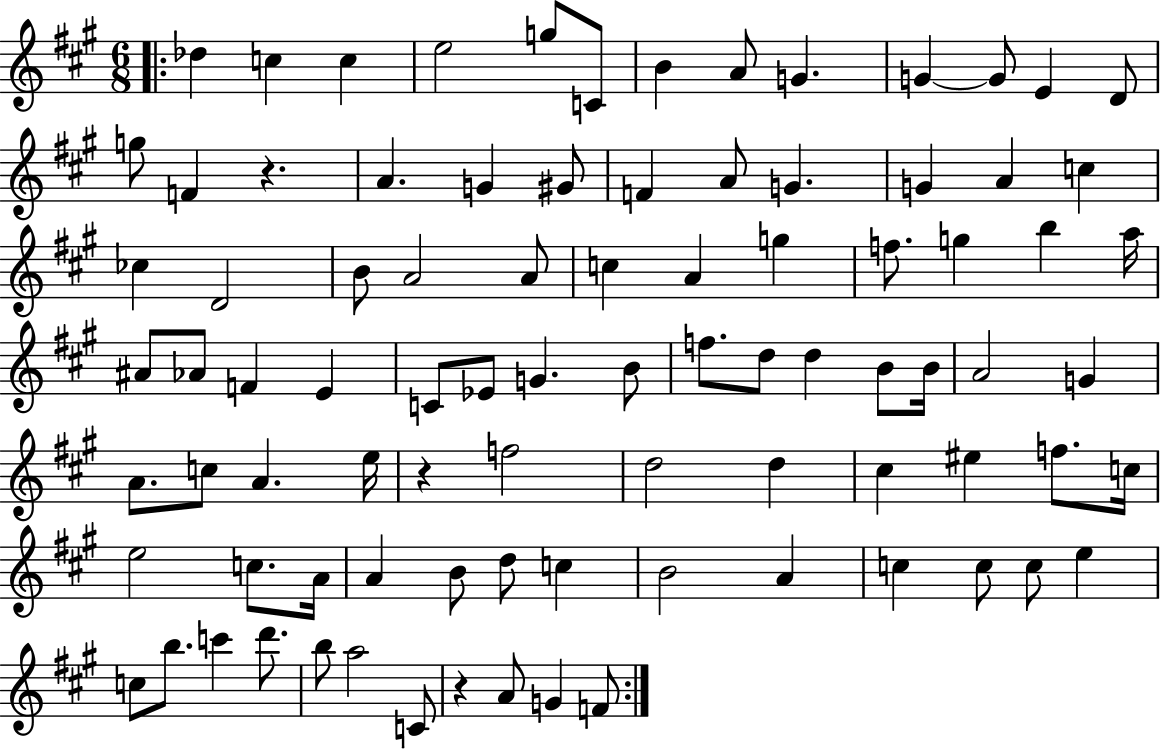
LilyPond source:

{
  \clef treble
  \numericTimeSignature
  \time 6/8
  \key a \major
  \repeat volta 2 { \bar ".|:" des''4 c''4 c''4 | e''2 g''8 c'8 | b'4 a'8 g'4. | g'4~ g'8 e'4 d'8 | \break g''8 f'4 r4. | a'4. g'4 gis'8 | f'4 a'8 g'4. | g'4 a'4 c''4 | \break ces''4 d'2 | b'8 a'2 a'8 | c''4 a'4 g''4 | f''8. g''4 b''4 a''16 | \break ais'8 aes'8 f'4 e'4 | c'8 ees'8 g'4. b'8 | f''8. d''8 d''4 b'8 b'16 | a'2 g'4 | \break a'8. c''8 a'4. e''16 | r4 f''2 | d''2 d''4 | cis''4 eis''4 f''8. c''16 | \break e''2 c''8. a'16 | a'4 b'8 d''8 c''4 | b'2 a'4 | c''4 c''8 c''8 e''4 | \break c''8 b''8. c'''4 d'''8. | b''8 a''2 c'8 | r4 a'8 g'4 f'8 | }
}